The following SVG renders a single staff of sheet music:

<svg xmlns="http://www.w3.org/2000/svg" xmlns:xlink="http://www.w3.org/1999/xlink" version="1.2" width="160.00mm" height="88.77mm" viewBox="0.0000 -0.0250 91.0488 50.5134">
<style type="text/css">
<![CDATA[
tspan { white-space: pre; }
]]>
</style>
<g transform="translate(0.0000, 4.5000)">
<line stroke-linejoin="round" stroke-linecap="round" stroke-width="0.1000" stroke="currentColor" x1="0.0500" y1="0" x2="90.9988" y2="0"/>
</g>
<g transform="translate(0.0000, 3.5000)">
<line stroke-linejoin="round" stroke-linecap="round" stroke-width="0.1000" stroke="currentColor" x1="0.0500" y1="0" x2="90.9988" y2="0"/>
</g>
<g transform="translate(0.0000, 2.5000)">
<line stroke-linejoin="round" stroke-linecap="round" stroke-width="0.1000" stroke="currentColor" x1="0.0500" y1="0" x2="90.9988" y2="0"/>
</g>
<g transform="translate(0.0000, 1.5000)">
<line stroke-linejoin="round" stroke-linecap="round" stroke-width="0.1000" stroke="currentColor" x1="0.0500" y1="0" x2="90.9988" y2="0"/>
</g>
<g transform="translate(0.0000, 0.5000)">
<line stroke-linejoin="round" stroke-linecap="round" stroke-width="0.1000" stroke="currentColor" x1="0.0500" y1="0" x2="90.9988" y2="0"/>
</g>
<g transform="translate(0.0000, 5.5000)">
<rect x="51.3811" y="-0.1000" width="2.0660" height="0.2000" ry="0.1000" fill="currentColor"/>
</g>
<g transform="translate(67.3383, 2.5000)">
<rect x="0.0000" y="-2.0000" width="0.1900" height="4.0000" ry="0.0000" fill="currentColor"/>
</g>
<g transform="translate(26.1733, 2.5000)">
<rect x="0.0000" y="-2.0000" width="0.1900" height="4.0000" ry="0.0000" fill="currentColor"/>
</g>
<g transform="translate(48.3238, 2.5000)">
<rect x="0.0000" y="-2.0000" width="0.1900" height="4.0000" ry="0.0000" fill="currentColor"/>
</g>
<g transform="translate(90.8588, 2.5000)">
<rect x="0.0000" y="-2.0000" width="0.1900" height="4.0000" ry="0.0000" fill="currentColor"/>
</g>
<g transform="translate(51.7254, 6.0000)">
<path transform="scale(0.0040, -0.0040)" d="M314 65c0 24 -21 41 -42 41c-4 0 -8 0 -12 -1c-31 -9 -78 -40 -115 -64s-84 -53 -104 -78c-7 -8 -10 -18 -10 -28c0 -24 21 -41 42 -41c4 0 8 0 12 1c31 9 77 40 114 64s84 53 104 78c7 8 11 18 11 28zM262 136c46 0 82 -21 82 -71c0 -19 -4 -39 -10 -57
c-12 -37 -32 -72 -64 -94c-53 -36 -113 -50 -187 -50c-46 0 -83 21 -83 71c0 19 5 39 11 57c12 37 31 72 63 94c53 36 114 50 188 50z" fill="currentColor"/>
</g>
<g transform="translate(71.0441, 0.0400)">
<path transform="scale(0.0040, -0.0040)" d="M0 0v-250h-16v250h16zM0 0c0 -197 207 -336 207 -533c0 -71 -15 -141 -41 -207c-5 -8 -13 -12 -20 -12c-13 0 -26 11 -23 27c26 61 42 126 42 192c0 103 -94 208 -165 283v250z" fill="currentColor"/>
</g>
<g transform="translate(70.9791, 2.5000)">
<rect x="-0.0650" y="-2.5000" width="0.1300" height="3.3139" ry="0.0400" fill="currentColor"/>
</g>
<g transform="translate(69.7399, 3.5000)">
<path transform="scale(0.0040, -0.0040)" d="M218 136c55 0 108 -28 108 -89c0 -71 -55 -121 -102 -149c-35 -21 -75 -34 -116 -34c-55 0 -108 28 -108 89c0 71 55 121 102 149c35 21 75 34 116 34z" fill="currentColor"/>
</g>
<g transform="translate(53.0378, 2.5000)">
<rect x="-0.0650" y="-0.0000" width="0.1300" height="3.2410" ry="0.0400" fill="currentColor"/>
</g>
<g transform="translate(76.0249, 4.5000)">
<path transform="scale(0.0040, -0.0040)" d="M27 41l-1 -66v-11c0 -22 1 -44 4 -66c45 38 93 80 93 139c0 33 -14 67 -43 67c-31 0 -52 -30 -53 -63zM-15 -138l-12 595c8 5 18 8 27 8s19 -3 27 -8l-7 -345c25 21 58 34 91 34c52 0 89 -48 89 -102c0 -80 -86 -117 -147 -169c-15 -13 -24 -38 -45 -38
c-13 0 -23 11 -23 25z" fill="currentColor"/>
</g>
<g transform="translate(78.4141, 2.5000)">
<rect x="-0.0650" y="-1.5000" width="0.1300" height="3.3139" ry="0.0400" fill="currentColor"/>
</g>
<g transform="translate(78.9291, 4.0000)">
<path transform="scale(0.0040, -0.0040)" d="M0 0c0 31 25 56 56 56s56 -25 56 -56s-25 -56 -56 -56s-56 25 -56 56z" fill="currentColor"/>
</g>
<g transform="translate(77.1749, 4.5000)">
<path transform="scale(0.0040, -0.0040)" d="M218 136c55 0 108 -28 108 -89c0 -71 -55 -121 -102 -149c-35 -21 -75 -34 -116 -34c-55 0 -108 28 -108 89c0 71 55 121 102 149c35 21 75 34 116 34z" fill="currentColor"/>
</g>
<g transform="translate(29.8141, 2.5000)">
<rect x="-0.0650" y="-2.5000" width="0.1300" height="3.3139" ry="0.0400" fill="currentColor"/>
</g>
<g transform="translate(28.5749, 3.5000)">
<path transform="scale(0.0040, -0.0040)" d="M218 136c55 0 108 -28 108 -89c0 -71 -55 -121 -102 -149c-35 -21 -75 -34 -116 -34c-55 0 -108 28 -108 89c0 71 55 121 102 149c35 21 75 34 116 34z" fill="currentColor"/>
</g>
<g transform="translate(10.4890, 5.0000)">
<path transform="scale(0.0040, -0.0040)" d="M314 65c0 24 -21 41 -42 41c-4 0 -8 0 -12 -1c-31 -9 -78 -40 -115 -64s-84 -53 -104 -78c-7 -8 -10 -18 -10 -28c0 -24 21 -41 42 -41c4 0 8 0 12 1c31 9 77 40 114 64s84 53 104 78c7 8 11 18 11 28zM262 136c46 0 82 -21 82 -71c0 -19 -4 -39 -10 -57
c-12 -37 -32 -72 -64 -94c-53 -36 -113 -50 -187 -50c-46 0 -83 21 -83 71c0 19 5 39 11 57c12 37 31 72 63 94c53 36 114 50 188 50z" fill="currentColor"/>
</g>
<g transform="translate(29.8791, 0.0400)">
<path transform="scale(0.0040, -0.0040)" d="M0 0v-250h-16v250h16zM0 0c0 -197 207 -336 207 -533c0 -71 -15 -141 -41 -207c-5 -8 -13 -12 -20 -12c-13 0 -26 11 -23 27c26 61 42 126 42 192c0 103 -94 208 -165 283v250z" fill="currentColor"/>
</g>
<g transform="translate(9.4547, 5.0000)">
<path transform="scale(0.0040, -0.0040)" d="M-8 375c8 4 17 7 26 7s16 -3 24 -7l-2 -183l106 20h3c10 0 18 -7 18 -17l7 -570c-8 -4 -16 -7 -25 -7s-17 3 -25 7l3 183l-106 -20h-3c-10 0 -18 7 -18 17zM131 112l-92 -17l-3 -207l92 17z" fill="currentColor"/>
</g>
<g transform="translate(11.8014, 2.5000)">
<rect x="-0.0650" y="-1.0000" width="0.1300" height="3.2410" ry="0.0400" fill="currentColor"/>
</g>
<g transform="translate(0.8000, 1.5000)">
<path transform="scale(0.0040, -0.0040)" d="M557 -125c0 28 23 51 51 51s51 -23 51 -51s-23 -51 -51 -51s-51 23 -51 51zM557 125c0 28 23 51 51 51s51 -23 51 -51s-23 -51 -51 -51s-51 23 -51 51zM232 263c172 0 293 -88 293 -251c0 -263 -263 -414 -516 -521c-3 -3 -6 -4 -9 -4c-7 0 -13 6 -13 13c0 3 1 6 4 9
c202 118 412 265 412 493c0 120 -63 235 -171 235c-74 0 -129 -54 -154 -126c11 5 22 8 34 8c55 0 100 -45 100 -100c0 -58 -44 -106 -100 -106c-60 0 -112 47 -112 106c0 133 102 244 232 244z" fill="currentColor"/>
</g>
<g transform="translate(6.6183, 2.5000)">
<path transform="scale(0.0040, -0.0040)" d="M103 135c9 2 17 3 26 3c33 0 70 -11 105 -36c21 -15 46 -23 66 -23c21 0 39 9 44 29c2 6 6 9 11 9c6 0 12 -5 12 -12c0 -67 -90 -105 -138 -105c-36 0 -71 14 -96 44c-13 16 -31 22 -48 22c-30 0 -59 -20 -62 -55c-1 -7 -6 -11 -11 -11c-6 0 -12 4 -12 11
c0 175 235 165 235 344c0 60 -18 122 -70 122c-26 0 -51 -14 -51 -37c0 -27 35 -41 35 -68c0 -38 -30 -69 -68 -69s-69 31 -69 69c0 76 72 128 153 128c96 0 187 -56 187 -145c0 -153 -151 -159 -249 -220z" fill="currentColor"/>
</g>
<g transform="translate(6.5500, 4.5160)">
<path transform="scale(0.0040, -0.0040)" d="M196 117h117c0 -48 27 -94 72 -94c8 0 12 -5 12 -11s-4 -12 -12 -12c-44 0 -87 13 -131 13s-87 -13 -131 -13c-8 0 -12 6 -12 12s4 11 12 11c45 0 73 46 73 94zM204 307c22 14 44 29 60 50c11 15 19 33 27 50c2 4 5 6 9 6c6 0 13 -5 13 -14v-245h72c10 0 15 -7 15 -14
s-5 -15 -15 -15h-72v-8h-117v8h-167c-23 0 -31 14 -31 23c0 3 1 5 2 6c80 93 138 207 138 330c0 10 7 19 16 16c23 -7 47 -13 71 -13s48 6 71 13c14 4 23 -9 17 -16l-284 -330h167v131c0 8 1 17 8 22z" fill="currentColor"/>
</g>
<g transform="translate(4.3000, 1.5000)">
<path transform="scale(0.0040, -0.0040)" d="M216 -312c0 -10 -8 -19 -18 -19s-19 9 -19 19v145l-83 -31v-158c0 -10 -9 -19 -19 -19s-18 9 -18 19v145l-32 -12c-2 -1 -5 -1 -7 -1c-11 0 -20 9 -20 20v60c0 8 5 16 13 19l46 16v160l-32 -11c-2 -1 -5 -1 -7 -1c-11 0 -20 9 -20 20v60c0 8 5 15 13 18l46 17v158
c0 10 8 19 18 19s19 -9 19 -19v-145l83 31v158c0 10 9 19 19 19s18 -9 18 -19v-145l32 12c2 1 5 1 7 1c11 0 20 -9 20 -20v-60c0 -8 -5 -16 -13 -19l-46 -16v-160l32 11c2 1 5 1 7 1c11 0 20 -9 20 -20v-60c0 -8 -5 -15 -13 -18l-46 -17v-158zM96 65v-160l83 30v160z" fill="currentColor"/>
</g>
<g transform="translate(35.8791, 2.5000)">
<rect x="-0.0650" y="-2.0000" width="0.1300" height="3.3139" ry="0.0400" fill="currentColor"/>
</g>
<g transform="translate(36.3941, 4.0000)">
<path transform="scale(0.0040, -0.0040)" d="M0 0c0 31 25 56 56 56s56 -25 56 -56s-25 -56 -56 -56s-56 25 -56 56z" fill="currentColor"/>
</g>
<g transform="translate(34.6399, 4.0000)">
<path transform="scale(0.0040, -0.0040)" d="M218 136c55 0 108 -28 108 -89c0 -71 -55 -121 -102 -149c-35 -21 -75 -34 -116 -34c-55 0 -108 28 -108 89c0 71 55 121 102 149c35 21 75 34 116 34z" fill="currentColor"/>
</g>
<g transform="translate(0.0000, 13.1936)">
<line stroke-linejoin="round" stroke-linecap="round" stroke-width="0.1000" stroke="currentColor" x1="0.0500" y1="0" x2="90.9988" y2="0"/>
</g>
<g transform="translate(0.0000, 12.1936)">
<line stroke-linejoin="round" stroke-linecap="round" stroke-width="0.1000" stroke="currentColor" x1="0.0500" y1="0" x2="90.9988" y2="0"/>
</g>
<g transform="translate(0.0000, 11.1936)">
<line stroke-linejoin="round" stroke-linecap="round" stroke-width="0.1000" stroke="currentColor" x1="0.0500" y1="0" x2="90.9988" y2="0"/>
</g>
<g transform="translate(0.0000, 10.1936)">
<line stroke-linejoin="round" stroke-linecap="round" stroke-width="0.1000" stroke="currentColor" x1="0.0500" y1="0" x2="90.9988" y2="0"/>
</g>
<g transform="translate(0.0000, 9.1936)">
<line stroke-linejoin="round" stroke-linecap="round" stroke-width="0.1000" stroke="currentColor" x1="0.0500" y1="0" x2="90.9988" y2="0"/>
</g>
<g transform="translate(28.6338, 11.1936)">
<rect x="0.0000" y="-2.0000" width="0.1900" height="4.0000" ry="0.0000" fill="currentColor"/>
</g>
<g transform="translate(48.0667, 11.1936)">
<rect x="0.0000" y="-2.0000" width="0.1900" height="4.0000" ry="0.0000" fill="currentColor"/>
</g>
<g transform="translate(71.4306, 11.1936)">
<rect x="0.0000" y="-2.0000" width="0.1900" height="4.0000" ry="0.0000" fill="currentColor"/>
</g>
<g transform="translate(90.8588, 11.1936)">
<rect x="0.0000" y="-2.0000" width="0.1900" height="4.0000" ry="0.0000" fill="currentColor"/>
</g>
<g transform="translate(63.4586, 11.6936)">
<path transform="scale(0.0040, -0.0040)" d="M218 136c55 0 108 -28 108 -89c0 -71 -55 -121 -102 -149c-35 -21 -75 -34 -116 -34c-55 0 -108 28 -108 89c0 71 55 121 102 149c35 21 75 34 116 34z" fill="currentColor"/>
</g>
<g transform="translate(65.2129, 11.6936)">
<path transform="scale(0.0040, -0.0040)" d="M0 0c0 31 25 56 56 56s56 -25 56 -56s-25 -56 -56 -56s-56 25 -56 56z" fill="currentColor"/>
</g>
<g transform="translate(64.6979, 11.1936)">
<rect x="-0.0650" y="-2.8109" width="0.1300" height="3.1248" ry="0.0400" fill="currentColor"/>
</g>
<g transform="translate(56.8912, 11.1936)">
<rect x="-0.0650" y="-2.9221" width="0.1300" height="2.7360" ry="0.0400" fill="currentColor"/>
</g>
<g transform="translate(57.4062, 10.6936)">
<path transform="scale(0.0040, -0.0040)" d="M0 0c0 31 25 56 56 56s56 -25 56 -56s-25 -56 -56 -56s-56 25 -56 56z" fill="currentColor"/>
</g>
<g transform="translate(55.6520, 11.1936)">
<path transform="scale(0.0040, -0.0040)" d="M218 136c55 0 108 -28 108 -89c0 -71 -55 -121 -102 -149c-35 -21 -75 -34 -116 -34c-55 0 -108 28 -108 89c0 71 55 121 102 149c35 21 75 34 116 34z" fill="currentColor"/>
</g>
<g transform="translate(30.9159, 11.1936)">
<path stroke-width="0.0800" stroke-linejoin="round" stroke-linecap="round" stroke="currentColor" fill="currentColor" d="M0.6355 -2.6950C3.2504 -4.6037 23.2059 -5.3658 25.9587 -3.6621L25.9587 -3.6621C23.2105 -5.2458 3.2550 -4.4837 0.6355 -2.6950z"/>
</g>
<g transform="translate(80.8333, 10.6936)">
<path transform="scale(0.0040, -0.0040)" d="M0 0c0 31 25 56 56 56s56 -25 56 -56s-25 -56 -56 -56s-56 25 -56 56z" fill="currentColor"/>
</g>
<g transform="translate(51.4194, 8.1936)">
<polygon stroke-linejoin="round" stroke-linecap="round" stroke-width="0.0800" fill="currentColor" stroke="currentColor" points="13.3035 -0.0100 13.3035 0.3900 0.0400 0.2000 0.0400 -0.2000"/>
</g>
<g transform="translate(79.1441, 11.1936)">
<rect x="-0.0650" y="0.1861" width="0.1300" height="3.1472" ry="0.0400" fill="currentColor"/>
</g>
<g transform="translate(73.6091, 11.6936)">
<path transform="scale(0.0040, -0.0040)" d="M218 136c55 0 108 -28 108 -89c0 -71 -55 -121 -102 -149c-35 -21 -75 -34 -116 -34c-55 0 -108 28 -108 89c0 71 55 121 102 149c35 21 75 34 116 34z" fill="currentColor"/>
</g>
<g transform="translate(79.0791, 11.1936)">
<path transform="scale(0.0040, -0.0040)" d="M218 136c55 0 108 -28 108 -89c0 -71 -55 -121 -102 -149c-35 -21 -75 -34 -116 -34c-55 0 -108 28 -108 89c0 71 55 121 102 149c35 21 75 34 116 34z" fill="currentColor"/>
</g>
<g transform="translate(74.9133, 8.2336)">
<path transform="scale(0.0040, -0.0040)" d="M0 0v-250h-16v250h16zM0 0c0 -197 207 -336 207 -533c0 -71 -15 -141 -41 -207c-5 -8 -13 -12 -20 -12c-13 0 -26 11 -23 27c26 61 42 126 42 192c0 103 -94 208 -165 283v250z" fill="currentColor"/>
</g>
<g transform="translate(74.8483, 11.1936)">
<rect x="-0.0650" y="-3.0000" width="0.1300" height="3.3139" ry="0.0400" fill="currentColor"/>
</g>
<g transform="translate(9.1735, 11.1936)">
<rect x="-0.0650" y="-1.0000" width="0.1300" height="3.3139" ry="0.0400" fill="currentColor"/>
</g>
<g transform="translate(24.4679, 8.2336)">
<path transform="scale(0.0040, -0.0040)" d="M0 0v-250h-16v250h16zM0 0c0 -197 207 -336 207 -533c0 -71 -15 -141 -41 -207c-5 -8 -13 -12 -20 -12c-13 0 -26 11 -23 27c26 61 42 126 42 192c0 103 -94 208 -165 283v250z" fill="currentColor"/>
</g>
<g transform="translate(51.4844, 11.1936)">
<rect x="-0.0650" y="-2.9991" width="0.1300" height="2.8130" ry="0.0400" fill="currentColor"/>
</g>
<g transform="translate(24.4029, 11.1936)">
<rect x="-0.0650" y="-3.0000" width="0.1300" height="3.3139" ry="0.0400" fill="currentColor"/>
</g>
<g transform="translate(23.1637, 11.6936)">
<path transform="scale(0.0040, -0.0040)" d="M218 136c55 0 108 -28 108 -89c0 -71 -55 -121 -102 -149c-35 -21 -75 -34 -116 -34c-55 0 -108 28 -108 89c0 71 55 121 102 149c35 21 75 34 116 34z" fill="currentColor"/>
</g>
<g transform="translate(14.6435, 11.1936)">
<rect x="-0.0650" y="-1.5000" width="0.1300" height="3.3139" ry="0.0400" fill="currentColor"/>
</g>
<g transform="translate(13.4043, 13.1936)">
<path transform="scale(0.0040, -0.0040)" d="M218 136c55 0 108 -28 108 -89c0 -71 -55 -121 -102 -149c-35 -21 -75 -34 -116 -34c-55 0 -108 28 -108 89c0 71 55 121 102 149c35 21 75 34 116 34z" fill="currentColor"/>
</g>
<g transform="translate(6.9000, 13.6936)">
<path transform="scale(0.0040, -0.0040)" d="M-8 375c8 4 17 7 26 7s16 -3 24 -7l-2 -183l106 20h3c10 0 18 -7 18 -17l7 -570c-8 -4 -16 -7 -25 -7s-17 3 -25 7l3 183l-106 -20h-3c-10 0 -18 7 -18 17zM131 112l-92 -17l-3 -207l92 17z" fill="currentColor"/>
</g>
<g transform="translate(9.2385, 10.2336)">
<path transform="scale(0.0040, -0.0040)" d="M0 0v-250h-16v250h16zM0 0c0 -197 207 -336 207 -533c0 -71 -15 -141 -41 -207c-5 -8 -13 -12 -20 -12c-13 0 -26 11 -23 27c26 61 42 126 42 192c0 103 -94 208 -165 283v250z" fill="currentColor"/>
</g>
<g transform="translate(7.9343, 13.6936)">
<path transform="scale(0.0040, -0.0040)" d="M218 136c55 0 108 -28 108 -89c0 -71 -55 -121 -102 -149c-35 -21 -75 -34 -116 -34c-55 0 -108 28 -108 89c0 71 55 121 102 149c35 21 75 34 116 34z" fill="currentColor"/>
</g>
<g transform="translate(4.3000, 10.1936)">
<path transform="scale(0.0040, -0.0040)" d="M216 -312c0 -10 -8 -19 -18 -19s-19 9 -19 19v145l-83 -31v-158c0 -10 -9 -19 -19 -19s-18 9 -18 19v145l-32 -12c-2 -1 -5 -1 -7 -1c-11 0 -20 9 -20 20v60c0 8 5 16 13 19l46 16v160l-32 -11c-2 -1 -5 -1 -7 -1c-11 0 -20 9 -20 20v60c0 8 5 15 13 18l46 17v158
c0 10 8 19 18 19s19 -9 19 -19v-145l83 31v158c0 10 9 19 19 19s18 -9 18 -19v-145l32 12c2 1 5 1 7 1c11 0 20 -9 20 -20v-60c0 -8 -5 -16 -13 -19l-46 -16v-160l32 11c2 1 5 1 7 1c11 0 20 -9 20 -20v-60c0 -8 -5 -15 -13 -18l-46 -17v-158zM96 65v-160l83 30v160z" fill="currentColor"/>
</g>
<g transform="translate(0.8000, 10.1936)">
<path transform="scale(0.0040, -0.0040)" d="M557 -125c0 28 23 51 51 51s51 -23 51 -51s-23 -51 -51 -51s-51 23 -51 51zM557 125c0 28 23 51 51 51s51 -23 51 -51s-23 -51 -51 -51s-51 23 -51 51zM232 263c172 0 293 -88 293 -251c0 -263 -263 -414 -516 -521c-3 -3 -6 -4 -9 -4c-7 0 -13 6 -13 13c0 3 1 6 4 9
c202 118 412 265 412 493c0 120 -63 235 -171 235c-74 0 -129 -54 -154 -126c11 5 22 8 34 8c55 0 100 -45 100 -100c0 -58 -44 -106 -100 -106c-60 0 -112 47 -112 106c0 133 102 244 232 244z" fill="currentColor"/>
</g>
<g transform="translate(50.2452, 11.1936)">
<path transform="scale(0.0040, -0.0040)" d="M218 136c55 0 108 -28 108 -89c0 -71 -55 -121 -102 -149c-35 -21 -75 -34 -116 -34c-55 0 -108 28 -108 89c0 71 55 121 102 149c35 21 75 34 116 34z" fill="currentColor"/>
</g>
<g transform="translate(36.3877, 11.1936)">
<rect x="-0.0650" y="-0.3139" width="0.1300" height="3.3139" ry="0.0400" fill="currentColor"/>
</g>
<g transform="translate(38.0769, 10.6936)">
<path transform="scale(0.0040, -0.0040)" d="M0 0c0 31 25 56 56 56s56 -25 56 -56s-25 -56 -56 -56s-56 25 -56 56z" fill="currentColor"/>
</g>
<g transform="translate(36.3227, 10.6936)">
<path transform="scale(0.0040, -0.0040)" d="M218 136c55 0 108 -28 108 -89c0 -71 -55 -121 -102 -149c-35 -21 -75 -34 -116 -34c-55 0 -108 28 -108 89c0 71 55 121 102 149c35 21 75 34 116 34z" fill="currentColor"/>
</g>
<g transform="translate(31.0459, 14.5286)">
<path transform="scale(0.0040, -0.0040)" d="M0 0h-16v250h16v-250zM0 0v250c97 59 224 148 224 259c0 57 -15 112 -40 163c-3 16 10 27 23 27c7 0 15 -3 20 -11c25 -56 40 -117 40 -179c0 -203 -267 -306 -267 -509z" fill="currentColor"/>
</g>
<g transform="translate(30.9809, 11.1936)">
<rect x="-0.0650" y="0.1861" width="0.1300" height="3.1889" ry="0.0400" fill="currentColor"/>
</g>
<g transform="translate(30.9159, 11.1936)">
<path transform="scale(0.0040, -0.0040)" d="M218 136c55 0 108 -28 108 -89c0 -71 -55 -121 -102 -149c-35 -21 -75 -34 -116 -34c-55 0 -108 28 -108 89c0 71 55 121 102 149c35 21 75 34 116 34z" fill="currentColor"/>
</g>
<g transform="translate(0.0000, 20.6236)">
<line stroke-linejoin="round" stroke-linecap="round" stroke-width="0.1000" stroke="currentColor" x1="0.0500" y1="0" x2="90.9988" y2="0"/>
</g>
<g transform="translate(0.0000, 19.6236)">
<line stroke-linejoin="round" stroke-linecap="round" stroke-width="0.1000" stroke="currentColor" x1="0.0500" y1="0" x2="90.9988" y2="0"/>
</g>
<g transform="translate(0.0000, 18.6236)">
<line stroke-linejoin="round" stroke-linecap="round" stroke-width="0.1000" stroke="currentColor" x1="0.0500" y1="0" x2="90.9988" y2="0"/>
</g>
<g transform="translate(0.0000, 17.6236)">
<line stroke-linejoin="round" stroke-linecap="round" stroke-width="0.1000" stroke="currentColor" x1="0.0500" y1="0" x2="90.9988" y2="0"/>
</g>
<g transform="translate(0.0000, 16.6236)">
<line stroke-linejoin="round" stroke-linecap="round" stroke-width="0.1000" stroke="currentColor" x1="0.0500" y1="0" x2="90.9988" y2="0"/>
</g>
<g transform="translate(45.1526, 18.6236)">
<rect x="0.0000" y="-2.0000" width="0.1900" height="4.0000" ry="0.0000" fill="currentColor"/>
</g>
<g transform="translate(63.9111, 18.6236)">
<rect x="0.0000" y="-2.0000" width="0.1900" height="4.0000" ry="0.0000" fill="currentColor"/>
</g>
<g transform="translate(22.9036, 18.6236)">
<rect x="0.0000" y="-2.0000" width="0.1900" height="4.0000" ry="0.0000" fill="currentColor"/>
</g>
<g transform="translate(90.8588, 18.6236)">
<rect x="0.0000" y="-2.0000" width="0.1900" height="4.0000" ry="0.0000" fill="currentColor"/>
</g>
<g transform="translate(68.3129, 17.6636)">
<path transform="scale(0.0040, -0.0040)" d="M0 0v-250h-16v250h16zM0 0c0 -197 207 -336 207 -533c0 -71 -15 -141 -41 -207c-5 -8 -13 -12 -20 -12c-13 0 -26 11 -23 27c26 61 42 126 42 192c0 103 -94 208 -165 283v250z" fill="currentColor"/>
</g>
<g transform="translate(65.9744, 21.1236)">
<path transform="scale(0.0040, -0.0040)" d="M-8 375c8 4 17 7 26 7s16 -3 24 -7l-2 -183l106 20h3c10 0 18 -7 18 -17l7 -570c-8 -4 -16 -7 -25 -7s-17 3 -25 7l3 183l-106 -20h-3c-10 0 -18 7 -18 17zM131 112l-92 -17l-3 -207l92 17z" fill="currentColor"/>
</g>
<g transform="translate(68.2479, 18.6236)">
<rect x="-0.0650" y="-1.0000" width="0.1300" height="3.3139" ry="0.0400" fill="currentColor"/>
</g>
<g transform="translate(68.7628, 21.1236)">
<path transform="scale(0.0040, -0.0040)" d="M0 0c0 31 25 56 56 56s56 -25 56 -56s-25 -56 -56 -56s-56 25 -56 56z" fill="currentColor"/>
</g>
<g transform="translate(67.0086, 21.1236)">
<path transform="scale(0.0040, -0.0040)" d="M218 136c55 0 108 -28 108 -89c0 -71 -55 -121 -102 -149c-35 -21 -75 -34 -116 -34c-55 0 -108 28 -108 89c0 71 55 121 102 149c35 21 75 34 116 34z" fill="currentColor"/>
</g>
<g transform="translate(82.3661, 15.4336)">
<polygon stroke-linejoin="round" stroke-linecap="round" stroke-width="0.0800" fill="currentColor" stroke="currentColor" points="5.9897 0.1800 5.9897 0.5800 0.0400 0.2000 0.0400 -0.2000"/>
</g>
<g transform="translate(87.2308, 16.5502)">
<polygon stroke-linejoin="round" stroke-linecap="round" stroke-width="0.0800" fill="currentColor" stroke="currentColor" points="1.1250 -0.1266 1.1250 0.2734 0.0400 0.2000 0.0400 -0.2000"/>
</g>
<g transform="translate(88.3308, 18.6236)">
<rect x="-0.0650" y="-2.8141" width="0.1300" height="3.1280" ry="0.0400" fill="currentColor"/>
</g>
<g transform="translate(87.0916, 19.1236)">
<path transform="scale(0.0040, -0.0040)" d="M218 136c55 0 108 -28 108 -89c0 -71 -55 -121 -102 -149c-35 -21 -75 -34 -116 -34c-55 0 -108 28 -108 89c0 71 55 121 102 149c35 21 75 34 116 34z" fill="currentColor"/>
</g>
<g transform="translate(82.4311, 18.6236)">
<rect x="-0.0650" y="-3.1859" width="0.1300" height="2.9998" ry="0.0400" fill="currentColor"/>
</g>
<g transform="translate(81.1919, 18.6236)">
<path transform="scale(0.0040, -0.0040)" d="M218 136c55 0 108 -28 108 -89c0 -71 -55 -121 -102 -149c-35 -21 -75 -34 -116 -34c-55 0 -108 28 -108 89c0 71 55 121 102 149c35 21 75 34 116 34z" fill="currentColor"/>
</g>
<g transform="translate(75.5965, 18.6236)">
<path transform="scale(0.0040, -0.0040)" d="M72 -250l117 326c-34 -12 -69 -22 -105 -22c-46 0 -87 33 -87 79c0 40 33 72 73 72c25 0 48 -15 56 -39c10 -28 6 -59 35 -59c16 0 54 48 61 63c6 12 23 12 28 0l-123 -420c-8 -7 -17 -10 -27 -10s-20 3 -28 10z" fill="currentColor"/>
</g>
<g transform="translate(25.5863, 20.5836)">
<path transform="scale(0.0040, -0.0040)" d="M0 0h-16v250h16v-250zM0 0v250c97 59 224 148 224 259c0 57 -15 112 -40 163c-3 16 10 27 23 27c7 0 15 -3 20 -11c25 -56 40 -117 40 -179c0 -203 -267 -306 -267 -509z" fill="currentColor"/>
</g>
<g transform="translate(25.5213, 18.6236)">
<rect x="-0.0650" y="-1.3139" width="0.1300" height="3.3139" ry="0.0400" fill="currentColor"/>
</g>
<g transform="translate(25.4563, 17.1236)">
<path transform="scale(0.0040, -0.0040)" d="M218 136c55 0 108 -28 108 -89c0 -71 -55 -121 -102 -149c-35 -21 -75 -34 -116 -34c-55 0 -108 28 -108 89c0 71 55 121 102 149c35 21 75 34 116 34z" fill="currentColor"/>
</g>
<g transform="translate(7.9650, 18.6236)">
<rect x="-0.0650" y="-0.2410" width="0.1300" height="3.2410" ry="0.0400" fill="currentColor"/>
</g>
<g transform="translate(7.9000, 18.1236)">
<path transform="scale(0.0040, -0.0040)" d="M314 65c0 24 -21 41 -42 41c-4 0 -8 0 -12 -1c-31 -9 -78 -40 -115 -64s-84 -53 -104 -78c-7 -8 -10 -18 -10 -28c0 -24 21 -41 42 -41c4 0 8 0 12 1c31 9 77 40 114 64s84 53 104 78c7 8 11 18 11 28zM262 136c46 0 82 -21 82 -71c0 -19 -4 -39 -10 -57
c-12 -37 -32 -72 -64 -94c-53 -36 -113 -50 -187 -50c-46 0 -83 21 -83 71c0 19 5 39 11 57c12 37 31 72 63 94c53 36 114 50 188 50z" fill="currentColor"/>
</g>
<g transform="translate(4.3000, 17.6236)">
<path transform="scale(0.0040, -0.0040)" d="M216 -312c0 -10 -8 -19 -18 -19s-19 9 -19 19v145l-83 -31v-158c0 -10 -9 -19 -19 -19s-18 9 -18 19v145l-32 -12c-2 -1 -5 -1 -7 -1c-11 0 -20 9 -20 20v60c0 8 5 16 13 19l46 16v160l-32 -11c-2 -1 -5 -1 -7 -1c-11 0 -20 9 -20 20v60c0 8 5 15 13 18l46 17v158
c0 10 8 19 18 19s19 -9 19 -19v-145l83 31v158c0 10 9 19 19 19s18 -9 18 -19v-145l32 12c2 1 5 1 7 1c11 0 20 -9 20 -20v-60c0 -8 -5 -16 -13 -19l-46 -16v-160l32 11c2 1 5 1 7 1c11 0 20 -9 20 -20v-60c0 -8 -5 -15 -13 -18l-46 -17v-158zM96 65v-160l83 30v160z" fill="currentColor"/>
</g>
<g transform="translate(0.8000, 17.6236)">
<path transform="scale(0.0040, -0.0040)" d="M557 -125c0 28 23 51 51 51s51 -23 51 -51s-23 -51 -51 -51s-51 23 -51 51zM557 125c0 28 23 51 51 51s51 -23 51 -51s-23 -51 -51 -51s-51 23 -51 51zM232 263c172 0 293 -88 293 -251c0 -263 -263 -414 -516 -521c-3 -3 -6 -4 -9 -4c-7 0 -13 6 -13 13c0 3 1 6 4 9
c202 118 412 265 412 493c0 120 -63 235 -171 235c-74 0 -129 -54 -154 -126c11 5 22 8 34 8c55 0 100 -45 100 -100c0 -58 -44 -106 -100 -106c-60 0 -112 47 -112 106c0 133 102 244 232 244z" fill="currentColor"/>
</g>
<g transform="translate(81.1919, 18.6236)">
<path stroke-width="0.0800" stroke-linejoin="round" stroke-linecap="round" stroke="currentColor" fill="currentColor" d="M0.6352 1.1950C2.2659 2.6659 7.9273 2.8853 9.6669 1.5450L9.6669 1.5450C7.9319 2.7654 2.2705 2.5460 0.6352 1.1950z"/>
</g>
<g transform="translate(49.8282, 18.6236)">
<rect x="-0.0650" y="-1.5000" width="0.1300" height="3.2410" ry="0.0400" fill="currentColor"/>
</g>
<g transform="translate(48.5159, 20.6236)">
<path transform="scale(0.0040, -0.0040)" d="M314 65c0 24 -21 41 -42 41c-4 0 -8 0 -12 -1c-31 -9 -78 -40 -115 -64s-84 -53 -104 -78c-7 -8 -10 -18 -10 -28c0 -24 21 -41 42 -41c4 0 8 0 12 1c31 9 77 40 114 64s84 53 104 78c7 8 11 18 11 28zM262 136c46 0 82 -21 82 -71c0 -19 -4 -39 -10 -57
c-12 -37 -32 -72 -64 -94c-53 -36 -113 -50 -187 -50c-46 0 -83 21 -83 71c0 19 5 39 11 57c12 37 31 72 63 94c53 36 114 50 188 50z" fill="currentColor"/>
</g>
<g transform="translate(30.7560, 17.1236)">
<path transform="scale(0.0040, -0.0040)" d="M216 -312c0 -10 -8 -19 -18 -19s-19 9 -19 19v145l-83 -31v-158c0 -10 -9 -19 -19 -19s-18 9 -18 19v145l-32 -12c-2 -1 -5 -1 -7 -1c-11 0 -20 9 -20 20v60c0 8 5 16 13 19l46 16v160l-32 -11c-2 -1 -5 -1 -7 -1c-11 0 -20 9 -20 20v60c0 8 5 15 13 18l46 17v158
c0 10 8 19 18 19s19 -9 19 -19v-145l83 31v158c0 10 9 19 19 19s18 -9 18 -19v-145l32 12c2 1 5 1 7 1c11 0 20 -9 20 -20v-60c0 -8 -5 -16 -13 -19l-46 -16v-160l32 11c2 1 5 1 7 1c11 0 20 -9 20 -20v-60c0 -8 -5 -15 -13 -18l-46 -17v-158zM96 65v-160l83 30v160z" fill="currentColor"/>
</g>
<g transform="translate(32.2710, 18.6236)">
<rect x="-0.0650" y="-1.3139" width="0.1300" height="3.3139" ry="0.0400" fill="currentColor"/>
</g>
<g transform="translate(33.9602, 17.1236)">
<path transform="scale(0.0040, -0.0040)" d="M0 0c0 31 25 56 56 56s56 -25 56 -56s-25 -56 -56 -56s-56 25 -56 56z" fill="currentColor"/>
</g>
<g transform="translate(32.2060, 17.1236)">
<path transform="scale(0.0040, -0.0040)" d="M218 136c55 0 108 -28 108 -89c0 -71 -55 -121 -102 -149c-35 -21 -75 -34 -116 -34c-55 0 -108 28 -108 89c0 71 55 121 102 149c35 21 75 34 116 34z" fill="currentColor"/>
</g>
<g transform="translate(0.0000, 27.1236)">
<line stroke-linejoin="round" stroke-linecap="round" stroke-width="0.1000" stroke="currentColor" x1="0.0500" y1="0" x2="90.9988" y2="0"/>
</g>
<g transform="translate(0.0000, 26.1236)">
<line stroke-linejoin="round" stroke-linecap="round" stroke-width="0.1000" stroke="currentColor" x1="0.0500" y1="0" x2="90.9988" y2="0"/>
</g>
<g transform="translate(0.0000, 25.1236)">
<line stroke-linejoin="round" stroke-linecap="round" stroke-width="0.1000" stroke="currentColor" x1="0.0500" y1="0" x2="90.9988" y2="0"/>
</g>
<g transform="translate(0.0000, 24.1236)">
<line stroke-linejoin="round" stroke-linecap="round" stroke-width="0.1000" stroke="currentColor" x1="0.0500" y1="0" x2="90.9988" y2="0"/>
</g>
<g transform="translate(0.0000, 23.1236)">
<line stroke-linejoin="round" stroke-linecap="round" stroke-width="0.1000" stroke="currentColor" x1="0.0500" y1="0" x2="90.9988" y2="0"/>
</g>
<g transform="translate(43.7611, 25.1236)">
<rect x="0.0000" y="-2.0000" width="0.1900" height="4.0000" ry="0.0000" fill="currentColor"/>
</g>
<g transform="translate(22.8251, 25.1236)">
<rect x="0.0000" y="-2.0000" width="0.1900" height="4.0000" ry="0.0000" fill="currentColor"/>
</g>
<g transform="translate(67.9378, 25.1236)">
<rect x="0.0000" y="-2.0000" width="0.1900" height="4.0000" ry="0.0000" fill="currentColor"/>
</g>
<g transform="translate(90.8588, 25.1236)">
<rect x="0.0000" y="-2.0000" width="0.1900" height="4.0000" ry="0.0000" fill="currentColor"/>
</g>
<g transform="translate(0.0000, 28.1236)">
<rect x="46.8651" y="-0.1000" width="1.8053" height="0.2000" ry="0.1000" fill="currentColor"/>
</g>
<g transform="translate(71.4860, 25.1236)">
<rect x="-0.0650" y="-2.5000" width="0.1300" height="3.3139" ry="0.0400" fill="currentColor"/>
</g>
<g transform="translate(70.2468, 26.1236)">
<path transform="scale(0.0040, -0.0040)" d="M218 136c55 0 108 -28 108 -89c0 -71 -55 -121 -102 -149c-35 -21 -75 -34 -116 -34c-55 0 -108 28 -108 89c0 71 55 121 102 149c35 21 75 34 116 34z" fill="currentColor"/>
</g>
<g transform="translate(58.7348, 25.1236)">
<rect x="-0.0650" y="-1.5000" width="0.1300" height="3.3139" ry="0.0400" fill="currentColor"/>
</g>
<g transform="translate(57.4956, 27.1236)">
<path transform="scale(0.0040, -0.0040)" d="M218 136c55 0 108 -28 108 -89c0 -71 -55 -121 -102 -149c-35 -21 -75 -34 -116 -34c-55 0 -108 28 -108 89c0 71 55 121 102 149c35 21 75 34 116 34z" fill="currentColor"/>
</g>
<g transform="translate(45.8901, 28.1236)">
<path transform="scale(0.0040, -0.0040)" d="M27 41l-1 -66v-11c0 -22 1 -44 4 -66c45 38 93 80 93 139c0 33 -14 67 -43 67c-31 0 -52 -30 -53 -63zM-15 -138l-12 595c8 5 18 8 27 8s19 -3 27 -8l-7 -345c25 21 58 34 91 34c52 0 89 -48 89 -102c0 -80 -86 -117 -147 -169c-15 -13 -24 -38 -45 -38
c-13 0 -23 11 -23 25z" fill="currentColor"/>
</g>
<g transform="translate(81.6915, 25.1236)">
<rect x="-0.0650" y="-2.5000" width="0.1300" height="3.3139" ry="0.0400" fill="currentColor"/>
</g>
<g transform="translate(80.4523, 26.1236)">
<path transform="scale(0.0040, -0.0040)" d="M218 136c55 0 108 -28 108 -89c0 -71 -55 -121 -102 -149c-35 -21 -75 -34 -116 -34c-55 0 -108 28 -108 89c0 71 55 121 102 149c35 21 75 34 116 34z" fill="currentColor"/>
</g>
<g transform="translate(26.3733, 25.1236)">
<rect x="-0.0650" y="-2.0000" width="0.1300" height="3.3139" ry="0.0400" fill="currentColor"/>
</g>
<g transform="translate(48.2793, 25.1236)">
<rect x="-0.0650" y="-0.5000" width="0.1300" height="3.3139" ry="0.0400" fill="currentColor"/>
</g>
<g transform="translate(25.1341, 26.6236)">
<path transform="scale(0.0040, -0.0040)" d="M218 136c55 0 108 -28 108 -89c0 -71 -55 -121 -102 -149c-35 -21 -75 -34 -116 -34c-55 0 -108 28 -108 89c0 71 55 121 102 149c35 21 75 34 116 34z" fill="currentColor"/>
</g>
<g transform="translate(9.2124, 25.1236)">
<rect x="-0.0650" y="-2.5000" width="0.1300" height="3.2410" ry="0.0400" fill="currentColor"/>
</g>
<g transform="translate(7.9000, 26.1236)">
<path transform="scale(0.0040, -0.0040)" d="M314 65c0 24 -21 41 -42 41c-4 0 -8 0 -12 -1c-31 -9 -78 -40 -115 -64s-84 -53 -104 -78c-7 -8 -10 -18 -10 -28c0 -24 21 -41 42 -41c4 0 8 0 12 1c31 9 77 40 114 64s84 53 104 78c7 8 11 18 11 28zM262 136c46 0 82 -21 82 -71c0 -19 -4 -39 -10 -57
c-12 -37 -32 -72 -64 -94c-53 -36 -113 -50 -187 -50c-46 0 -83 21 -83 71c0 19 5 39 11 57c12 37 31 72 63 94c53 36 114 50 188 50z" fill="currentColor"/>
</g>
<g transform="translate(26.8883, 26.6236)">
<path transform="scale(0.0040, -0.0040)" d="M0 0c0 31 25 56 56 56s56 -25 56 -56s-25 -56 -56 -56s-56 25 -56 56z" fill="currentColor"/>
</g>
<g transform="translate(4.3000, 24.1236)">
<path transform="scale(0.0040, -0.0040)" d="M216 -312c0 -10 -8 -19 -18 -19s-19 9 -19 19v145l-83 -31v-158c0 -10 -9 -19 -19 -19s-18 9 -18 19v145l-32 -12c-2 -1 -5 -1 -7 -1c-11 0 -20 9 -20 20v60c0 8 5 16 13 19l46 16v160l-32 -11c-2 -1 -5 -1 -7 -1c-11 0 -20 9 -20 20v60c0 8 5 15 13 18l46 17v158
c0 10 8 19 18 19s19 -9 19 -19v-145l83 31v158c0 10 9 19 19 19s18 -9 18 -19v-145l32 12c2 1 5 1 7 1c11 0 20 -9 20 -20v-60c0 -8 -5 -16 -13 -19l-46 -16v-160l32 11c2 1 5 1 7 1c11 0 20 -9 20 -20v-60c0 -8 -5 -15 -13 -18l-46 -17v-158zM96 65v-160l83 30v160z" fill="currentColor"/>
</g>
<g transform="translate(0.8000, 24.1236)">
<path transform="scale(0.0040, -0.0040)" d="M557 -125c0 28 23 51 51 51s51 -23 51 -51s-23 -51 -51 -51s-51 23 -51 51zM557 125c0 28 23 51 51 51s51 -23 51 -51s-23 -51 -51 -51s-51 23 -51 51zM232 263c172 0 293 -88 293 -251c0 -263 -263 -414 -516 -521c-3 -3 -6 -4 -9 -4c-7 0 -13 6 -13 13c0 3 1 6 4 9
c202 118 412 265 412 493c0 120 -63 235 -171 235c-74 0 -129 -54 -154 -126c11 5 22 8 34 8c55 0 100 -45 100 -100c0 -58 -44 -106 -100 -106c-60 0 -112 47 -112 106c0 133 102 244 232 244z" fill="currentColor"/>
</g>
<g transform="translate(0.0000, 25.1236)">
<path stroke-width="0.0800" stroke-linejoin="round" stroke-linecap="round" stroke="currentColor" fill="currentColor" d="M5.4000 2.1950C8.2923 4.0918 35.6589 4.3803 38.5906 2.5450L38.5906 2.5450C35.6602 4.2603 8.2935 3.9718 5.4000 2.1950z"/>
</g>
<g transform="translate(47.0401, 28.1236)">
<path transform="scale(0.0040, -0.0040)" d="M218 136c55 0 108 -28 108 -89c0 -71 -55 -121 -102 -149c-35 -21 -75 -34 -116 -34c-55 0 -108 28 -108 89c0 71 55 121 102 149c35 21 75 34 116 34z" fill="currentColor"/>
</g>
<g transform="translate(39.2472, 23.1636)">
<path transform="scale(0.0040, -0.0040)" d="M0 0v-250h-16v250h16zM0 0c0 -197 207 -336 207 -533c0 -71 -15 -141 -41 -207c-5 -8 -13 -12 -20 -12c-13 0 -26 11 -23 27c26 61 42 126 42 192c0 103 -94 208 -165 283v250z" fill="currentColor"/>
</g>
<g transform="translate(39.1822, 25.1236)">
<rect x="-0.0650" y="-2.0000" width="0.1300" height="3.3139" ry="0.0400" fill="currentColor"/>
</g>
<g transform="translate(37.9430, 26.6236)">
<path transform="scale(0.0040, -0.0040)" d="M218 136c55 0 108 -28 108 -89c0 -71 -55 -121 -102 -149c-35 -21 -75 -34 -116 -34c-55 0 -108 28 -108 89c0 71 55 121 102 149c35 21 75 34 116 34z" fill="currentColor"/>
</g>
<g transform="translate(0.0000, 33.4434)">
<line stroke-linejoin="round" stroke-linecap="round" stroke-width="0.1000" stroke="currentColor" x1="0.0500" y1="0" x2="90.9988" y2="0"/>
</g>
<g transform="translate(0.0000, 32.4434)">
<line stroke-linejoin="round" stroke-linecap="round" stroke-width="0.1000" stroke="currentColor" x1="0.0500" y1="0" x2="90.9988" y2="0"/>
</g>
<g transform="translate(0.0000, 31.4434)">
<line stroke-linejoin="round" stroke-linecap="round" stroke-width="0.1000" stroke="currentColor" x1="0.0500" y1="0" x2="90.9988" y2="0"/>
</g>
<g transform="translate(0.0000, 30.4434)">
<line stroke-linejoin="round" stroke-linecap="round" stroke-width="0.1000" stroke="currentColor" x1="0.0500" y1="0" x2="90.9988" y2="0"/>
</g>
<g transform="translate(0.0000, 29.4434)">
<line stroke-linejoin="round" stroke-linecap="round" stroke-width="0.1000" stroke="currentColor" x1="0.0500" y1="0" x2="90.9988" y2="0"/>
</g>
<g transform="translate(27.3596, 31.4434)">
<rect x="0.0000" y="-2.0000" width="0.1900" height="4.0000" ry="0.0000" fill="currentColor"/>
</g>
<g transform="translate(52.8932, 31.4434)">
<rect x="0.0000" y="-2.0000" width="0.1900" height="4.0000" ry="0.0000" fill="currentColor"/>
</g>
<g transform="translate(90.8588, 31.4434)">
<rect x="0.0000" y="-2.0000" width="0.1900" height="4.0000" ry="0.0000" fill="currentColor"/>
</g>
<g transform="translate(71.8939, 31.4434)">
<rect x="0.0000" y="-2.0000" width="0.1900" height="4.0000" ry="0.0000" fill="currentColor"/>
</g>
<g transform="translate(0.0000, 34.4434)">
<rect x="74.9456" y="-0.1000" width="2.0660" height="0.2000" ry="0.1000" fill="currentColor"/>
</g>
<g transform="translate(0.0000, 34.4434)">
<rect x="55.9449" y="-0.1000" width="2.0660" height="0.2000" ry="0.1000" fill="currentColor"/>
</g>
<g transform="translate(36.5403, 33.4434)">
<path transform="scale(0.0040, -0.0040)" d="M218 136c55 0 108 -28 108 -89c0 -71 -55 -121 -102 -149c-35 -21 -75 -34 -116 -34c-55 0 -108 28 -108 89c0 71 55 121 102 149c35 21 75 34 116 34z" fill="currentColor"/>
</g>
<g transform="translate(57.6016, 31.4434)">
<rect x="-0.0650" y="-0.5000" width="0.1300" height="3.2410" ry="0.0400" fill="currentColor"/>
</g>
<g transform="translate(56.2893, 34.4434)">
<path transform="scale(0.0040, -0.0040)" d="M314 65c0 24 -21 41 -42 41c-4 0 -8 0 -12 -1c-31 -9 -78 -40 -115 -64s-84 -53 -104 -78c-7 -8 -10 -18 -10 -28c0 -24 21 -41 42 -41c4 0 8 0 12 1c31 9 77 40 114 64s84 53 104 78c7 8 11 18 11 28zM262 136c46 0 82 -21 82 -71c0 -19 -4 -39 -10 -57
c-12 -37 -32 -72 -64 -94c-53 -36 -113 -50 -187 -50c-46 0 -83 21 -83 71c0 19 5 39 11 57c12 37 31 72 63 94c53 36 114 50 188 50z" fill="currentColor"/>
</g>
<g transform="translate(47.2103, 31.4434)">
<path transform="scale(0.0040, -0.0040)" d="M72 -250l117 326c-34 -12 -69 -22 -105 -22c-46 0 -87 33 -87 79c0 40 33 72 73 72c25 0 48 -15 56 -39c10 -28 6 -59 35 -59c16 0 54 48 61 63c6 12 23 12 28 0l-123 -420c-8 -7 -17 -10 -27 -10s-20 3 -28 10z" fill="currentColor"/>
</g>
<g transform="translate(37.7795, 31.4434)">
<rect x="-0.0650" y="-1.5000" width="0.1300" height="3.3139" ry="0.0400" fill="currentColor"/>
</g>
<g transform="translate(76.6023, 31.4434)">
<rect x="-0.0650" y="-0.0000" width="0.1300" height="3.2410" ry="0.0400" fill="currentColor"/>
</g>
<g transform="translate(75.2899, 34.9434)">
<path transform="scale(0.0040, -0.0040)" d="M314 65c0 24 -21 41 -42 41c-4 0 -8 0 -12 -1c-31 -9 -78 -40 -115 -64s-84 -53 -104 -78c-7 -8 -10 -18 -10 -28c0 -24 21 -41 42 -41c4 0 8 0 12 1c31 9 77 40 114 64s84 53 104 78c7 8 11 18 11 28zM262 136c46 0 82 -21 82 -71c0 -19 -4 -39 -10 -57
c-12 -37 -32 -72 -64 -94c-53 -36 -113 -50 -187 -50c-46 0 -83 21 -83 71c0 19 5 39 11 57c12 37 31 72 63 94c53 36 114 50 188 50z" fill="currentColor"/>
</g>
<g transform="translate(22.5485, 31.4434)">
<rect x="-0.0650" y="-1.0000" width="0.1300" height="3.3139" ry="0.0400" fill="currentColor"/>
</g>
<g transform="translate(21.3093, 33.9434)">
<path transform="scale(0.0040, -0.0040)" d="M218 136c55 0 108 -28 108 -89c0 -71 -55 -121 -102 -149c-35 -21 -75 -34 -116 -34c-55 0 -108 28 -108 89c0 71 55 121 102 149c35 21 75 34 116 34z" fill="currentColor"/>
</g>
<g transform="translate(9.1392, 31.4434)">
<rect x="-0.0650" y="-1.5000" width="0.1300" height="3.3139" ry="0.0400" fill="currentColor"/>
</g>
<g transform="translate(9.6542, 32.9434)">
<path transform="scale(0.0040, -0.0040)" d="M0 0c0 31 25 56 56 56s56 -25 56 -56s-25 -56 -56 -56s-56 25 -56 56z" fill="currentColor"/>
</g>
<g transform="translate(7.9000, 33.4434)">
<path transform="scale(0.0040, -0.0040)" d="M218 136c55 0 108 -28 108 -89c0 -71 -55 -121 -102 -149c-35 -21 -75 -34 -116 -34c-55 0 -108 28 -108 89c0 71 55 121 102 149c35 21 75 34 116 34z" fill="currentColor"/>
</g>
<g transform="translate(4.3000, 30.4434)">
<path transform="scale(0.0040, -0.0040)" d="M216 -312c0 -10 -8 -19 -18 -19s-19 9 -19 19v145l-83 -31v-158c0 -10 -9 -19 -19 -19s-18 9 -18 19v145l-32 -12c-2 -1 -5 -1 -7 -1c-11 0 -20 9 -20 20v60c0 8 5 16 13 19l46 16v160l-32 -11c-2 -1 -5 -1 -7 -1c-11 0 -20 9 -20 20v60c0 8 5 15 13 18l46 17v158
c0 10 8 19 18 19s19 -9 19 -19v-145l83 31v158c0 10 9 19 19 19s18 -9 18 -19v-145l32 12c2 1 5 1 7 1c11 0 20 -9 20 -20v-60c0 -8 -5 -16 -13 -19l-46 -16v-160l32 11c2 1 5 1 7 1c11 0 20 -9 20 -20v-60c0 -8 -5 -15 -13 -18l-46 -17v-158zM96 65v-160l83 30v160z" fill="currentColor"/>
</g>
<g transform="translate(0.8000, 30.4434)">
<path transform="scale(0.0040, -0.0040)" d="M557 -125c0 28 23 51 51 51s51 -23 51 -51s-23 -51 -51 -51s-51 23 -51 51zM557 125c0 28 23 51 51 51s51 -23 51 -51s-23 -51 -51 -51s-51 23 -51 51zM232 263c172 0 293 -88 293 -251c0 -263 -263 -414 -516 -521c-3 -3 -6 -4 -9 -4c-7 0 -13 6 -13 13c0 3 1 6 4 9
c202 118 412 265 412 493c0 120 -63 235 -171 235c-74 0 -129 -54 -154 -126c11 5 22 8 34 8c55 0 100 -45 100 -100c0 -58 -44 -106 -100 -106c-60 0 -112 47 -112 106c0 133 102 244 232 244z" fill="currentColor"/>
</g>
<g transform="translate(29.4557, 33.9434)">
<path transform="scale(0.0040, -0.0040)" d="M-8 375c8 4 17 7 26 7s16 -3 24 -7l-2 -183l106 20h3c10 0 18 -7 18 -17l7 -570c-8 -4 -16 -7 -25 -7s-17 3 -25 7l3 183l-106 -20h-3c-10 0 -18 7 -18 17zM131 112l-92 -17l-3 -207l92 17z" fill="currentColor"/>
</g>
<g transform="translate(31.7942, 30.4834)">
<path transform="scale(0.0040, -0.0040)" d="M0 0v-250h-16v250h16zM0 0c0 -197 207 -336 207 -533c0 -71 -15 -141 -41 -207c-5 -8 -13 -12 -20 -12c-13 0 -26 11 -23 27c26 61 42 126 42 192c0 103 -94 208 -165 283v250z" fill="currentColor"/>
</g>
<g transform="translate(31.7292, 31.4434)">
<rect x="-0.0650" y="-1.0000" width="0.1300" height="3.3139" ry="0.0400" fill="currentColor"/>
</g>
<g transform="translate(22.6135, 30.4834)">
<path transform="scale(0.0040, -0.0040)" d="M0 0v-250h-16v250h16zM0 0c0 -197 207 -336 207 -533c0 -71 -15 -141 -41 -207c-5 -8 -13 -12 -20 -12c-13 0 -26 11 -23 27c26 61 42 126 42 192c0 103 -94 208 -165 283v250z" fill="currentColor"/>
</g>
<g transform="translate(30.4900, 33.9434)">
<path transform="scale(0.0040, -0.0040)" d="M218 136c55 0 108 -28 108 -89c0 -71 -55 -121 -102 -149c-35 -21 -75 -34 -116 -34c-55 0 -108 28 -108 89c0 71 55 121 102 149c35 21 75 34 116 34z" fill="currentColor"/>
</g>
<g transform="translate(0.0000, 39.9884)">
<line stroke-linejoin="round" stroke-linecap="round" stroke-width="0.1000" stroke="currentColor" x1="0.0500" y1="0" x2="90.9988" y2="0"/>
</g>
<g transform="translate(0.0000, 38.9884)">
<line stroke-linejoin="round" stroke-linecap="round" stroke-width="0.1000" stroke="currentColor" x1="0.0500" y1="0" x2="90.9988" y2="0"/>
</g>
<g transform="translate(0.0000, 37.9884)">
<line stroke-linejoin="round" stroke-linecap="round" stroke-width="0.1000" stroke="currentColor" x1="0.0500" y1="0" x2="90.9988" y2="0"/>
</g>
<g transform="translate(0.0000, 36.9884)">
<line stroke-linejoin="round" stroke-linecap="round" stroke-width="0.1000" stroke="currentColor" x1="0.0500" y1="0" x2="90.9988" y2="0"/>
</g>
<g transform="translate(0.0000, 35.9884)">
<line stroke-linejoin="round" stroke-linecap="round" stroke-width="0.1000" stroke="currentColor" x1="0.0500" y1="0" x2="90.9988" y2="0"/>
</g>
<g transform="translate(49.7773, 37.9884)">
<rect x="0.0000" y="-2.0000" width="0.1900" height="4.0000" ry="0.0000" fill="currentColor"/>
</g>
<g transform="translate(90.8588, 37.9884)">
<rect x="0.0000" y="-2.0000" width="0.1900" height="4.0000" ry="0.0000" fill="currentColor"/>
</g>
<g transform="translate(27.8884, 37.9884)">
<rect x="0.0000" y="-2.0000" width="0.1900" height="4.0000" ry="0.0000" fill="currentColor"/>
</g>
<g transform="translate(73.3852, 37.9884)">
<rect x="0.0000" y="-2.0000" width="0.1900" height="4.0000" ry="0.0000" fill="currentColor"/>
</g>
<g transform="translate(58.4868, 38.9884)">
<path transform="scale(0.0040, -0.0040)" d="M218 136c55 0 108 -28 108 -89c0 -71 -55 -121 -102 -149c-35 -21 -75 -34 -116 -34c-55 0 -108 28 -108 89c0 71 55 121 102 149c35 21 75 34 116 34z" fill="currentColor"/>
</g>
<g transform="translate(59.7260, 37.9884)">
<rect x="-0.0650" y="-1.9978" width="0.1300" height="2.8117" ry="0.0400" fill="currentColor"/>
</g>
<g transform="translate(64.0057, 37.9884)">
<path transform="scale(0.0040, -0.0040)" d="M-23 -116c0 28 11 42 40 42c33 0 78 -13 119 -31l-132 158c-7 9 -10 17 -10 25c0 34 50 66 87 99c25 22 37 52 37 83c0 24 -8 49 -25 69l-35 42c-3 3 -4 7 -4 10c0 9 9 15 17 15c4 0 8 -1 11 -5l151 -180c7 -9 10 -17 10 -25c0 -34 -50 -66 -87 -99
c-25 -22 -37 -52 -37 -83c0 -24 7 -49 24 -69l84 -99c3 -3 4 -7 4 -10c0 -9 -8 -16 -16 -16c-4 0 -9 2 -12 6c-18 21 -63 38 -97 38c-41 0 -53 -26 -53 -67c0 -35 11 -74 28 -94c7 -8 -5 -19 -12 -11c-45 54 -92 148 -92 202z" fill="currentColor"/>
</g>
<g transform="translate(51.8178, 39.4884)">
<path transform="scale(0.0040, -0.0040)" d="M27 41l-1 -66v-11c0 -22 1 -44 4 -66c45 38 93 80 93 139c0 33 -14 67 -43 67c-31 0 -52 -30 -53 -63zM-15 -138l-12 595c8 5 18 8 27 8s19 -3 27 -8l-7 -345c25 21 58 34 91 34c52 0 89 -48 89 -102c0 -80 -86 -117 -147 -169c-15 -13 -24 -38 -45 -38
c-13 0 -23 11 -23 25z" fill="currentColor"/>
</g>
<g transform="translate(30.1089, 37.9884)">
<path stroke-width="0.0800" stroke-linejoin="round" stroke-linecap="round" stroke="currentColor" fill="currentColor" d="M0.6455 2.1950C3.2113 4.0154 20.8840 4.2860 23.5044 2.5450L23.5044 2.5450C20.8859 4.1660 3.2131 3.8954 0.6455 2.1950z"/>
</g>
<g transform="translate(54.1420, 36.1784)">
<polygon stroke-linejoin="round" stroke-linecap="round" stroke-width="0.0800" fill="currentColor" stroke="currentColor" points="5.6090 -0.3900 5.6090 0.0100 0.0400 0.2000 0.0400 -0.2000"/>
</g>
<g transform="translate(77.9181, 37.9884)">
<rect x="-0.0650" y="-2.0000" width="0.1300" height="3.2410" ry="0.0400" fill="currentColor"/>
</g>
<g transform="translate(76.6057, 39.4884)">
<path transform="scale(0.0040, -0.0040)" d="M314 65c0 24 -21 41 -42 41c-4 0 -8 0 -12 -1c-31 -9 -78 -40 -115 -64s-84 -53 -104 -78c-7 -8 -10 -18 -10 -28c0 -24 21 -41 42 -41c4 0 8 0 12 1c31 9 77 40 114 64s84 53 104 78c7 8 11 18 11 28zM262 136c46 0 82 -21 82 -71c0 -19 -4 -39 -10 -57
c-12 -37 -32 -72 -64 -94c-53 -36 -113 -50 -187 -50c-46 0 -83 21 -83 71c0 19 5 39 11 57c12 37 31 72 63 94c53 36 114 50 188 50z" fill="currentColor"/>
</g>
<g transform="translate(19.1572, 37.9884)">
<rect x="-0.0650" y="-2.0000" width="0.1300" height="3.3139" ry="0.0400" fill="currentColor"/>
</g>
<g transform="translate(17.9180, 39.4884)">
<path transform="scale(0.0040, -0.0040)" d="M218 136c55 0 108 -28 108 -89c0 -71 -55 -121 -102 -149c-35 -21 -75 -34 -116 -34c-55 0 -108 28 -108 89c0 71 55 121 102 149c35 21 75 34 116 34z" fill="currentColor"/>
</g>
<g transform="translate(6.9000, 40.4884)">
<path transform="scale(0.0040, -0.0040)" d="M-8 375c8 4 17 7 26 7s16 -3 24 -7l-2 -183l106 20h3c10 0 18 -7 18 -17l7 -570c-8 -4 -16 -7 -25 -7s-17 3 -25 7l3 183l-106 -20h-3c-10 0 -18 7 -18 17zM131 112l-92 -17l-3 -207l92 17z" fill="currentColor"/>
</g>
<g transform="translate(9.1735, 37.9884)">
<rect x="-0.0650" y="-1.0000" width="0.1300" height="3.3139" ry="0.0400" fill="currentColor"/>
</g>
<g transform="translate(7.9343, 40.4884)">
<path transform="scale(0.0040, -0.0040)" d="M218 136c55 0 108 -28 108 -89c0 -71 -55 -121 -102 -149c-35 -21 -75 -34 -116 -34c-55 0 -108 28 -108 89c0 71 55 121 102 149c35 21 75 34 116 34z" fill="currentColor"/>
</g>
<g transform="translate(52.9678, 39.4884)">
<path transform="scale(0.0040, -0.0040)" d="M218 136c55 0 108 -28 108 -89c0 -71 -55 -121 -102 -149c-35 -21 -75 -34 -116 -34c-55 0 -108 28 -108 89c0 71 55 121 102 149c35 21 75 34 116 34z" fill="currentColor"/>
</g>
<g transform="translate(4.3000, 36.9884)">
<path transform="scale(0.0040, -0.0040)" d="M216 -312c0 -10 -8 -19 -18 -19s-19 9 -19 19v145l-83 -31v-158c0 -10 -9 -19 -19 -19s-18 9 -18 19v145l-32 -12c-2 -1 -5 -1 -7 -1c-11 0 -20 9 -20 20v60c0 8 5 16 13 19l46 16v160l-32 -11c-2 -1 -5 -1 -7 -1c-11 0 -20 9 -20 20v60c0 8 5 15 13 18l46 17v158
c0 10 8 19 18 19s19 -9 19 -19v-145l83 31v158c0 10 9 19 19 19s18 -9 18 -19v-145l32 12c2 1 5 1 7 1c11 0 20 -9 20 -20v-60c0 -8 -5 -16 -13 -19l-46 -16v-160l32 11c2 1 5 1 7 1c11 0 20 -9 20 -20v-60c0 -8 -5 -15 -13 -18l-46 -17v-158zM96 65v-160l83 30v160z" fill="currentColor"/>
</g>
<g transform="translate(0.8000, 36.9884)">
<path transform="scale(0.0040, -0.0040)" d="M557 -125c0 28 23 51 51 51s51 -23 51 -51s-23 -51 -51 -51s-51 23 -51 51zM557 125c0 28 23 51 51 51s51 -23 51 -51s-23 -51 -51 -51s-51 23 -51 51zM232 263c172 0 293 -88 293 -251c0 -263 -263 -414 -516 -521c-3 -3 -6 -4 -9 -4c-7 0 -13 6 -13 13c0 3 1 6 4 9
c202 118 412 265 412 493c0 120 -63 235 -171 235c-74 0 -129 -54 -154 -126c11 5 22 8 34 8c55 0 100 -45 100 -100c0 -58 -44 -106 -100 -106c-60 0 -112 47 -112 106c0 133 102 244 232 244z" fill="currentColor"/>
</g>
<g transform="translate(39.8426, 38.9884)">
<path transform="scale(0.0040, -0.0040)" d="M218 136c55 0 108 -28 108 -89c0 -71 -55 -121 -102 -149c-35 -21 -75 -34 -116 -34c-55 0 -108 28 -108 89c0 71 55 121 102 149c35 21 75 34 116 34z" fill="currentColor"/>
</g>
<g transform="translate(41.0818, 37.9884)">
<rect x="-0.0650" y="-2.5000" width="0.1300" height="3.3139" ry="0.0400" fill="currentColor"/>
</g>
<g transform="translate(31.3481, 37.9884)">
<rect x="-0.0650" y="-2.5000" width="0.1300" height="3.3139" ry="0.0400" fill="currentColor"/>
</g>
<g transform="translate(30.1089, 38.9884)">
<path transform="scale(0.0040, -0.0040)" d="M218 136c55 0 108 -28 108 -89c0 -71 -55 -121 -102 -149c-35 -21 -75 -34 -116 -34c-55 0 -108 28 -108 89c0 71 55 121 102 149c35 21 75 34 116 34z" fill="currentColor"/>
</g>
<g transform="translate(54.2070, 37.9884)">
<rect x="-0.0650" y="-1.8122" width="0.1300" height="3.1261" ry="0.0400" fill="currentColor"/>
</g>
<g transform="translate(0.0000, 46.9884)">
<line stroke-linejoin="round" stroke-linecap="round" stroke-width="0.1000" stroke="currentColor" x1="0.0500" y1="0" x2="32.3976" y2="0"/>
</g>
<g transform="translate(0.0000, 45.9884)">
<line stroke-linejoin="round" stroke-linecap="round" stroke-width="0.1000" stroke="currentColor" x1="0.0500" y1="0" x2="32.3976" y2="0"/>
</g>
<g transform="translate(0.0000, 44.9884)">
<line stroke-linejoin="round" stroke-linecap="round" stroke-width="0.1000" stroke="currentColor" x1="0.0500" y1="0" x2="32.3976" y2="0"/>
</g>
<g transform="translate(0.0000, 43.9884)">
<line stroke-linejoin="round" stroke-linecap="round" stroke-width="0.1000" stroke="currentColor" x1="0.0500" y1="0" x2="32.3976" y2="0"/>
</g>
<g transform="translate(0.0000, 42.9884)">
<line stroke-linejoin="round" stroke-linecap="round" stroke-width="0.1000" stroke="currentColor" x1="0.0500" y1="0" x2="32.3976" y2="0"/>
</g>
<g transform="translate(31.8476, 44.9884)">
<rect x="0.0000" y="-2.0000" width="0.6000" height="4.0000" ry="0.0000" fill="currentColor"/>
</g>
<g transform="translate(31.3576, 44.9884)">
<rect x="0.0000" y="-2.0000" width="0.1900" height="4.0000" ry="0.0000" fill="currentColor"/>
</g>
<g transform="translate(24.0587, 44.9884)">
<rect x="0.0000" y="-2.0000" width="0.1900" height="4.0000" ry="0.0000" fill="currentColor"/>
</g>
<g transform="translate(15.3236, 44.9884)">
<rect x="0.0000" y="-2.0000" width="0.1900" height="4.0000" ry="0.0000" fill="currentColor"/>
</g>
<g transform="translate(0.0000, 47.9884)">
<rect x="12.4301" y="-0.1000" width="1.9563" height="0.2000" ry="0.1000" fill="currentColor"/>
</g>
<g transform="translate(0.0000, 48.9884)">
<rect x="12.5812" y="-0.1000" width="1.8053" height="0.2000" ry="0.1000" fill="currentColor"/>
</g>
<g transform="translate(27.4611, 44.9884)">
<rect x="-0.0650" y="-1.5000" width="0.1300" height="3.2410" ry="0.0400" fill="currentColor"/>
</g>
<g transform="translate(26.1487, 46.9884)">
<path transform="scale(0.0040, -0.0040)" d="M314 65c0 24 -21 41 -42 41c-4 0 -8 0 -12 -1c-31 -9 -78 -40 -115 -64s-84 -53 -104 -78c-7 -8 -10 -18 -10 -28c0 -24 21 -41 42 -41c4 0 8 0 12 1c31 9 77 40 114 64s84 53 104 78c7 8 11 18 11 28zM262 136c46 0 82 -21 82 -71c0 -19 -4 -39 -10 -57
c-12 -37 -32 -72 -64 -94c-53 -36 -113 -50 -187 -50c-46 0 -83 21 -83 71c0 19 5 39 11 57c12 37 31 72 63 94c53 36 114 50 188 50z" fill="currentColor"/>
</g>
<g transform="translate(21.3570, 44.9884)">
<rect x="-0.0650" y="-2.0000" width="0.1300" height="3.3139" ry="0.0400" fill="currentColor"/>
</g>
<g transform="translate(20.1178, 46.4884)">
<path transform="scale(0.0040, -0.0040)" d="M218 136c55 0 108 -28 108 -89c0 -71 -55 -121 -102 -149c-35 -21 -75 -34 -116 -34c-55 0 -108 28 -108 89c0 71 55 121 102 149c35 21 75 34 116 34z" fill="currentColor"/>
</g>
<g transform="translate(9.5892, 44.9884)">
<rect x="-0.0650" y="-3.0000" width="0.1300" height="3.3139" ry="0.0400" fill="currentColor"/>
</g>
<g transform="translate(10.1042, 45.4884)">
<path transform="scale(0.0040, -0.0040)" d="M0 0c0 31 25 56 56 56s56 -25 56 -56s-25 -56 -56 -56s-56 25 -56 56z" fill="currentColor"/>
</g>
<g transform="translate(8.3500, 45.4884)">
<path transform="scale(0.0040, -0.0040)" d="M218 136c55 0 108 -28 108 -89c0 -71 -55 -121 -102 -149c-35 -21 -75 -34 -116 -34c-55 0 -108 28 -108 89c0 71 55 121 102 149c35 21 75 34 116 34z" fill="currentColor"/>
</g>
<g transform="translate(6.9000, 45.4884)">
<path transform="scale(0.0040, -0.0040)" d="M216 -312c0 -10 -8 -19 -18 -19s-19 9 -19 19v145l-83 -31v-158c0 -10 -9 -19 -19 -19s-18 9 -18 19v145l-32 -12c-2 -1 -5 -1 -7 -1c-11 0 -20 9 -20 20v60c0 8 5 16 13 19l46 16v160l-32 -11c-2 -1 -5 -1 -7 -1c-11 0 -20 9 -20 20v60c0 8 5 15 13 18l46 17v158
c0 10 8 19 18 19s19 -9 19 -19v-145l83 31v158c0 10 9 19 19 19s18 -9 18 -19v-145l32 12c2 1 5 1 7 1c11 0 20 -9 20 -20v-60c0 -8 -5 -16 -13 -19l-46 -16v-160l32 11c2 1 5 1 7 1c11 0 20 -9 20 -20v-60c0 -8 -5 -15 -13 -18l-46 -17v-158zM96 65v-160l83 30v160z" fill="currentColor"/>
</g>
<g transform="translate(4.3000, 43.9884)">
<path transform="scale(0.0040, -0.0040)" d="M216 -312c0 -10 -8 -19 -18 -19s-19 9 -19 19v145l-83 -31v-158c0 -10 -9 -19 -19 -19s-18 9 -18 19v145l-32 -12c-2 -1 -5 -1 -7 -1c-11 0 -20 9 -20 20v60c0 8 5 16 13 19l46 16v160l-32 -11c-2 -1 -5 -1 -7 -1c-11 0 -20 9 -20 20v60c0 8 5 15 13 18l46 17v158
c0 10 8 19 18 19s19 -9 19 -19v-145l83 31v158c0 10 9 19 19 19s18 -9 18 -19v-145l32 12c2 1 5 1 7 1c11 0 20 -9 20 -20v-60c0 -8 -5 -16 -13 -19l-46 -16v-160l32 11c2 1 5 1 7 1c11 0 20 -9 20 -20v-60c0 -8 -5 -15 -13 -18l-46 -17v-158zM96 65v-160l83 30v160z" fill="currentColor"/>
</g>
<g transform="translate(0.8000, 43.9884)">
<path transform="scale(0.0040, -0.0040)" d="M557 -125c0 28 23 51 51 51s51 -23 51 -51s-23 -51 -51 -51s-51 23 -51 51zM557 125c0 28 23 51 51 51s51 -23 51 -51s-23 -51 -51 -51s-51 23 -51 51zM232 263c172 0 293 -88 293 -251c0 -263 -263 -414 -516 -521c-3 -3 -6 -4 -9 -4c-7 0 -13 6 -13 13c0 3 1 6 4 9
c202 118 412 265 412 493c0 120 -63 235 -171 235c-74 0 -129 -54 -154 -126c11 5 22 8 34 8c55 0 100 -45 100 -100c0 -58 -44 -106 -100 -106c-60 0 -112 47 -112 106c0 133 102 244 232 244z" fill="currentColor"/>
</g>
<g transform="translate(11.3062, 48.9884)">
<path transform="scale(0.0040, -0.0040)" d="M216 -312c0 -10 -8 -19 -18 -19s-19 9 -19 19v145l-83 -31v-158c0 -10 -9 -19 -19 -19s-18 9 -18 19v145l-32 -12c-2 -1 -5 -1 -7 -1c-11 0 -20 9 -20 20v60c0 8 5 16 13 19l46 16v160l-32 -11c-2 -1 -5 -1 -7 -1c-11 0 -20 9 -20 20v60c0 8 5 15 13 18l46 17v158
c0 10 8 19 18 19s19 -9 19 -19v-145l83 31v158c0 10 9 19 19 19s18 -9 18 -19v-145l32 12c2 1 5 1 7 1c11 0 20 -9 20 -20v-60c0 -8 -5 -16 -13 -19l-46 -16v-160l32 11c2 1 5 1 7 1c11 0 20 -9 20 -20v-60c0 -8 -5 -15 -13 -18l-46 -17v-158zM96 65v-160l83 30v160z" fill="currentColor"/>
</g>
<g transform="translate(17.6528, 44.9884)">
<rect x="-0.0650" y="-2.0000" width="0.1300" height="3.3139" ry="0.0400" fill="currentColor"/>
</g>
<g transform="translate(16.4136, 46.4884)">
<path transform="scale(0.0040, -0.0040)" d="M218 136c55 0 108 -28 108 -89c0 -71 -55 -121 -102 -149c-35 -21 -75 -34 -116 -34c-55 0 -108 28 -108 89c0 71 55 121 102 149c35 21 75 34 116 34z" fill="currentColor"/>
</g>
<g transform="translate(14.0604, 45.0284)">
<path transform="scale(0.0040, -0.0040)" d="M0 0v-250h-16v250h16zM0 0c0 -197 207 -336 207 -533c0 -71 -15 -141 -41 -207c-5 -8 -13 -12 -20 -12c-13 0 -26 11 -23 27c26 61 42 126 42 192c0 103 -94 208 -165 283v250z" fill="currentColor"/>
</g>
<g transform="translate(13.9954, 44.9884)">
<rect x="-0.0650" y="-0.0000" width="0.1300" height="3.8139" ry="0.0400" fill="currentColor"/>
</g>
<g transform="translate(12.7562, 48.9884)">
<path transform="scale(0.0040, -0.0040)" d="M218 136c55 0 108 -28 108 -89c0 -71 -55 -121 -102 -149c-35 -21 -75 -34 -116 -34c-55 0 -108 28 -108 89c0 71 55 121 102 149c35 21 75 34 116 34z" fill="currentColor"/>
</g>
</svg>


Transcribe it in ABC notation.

X:1
T:
M:2/4
L:1/8
K:G clef=bass
=F,,4 | B,, A,,3 | D,,4 | B,, _G,,3 |
=F,, G,,2 C, | (D, E,3 | D, D,3/2) C,3/2 | C, D,3 |
E,4 | G, ^G,3 | G,,4 | =F,,3/2 z (D, C,/2 |
B,,4 | A,,3 A,,) | _E,,2 G,,2 | B,,2 B,,2 |
G,,3 F,, | =F,, G,,2 z | E,,4 | D,,4 |
=F,,2 A,,2 | (B,,2 B,,2 | _A,,) B,, z2 | A,,4 |
^C,3 ^C,, | A,,2 A,,2 | G,,4 |]